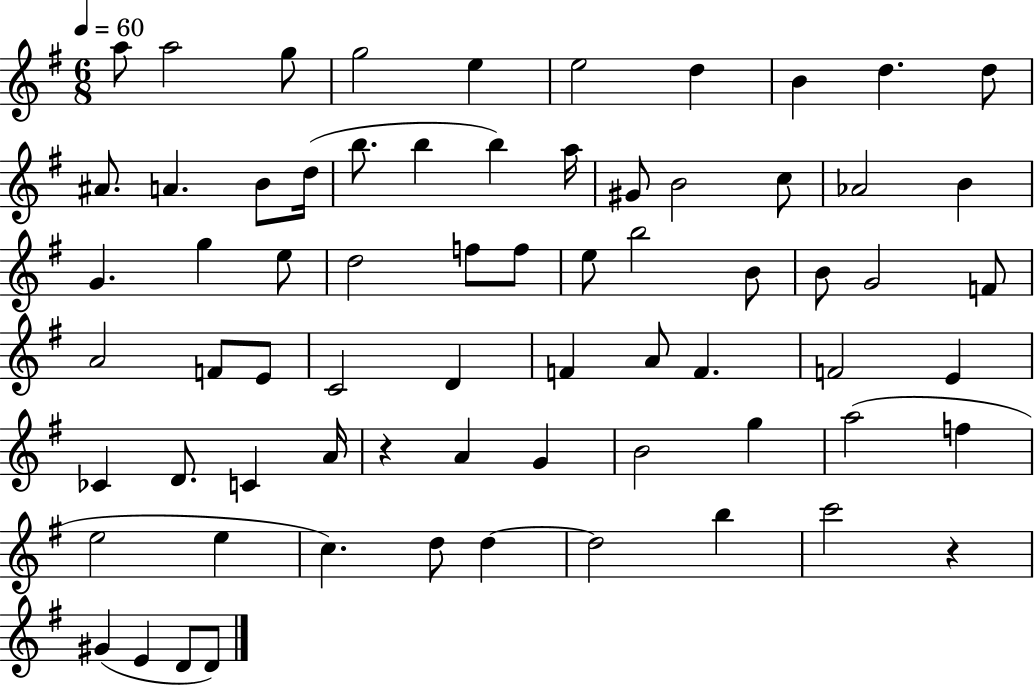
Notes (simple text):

A5/e A5/h G5/e G5/h E5/q E5/h D5/q B4/q D5/q. D5/e A#4/e. A4/q. B4/e D5/s B5/e. B5/q B5/q A5/s G#4/e B4/h C5/e Ab4/h B4/q G4/q. G5/q E5/e D5/h F5/e F5/e E5/e B5/h B4/e B4/e G4/h F4/e A4/h F4/e E4/e C4/h D4/q F4/q A4/e F4/q. F4/h E4/q Cb4/q D4/e. C4/q A4/s R/q A4/q G4/q B4/h G5/q A5/h F5/q E5/h E5/q C5/q. D5/e D5/q D5/h B5/q C6/h R/q G#4/q E4/q D4/e D4/e